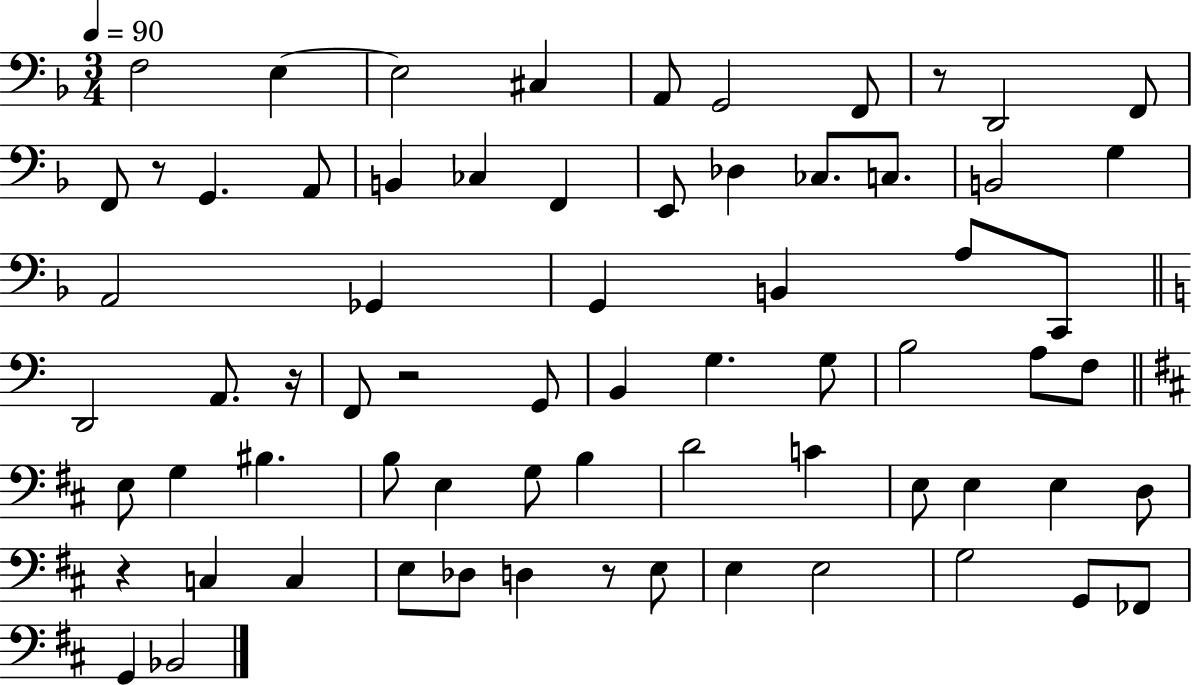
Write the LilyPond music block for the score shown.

{
  \clef bass
  \numericTimeSignature
  \time 3/4
  \key f \major
  \tempo 4 = 90
  f2 e4~ | e2 cis4 | a,8 g,2 f,8 | r8 d,2 f,8 | \break f,8 r8 g,4. a,8 | b,4 ces4 f,4 | e,8 des4 ces8. c8. | b,2 g4 | \break a,2 ges,4 | g,4 b,4 a8 c,8 | \bar "||" \break \key a \minor d,2 a,8. r16 | f,8 r2 g,8 | b,4 g4. g8 | b2 a8 f8 | \break \bar "||" \break \key b \minor e8 g4 bis4. | b8 e4 g8 b4 | d'2 c'4 | e8 e4 e4 d8 | \break r4 c4 c4 | e8 des8 d4 r8 e8 | e4 e2 | g2 g,8 fes,8 | \break g,4 bes,2 | \bar "|."
}